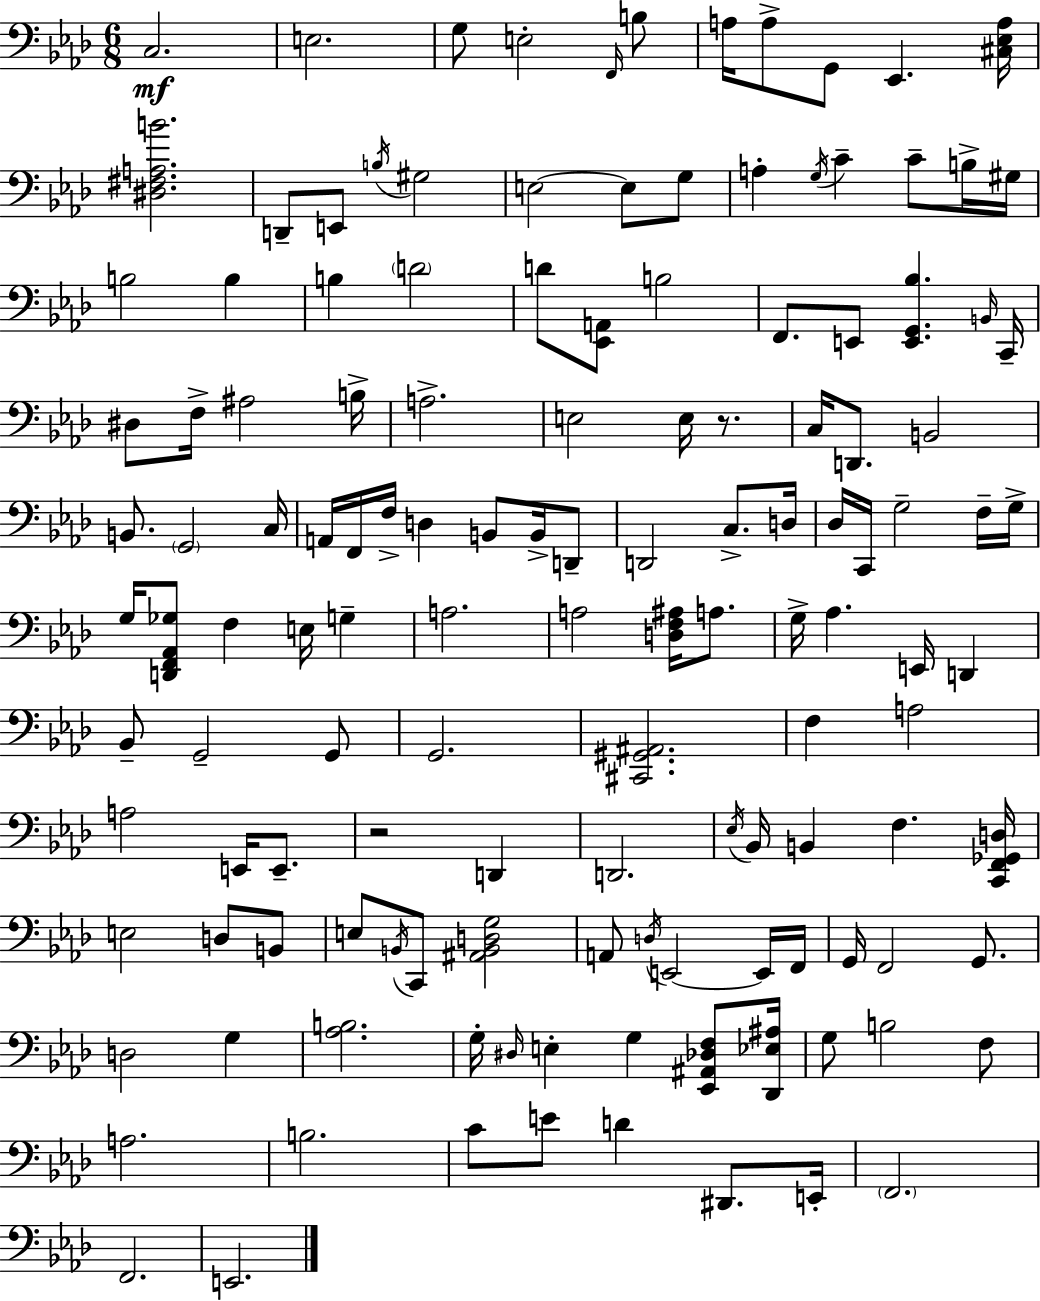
C3/h. E3/h. G3/e E3/h {F2/s} B3/e A3/s A3/e G2/e Eb2/q. [C#3,Eb3,A3]/s [D#3,F#3,A3,B4]/h. D2/e E2/e {B3/s} G#3/h E3/h E3/e G3/e A3/q {G3/s} C4/q C4/e B3/s G#3/s B3/h B3/q B3/q D4/h D4/e [Eb2,A2]/e B3/h F2/e. E2/e [E2,G2,Bb3]/q. {B2/s} C2/s D#3/e F3/s A#3/h B3/s A3/h. E3/h E3/s R/e. C3/s D2/e. B2/h B2/e. G2/h C3/s A2/s F2/s F3/s D3/q B2/e B2/s D2/e D2/h C3/e. D3/s Db3/s C2/s G3/h F3/s G3/s G3/s [D2,F2,Ab2,Gb3]/e F3/q E3/s G3/q A3/h. A3/h [D3,F3,A#3]/s A3/e. G3/s Ab3/q. E2/s D2/q Bb2/e G2/h G2/e G2/h. [C#2,G#2,A#2]/h. F3/q A3/h A3/h E2/s E2/e. R/h D2/q D2/h. {Eb3/s} Bb2/s B2/q F3/q. [C2,F2,Gb2,D3]/s E3/h D3/e B2/e E3/e {B2/s} C2/e [A#2,B2,D3,G3]/h A2/e {D3/s} E2/h E2/s F2/s G2/s F2/h G2/e. D3/h G3/q [Ab3,B3]/h. G3/s {D#3/s} E3/q G3/q [Eb2,A#2,Db3,F3]/e [Db2,Eb3,A#3]/s G3/e B3/h F3/e A3/h. B3/h. C4/e E4/e D4/q D#2/e. E2/s F2/h. F2/h. E2/h.